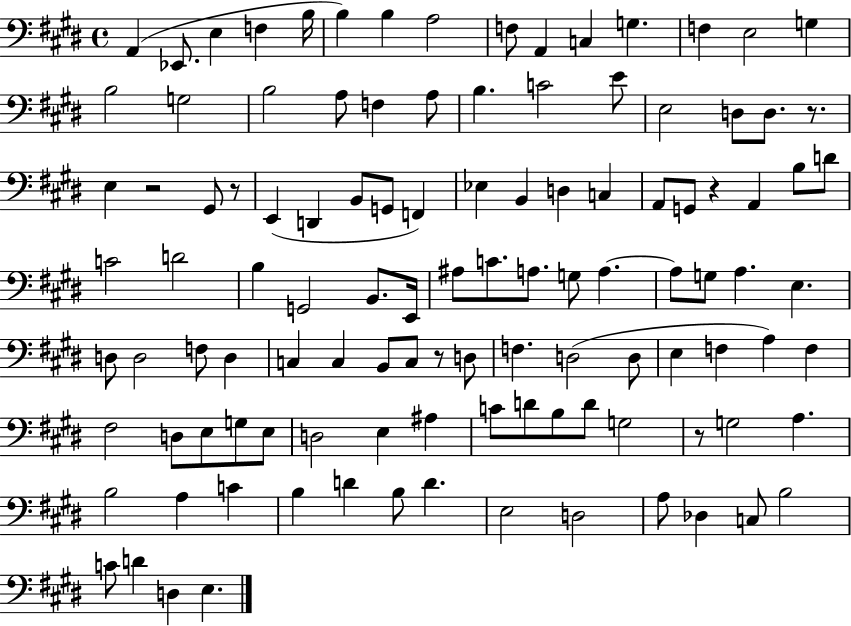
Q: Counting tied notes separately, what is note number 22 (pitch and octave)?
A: B3